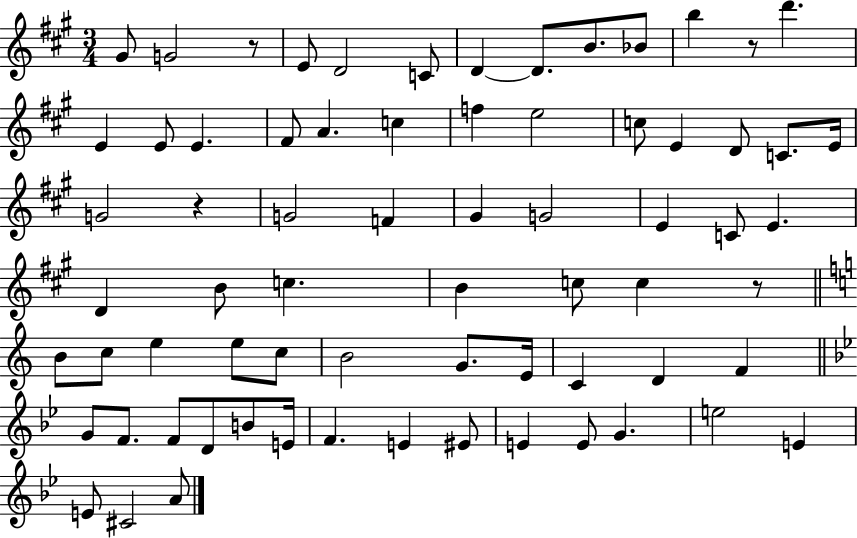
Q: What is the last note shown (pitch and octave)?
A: A4